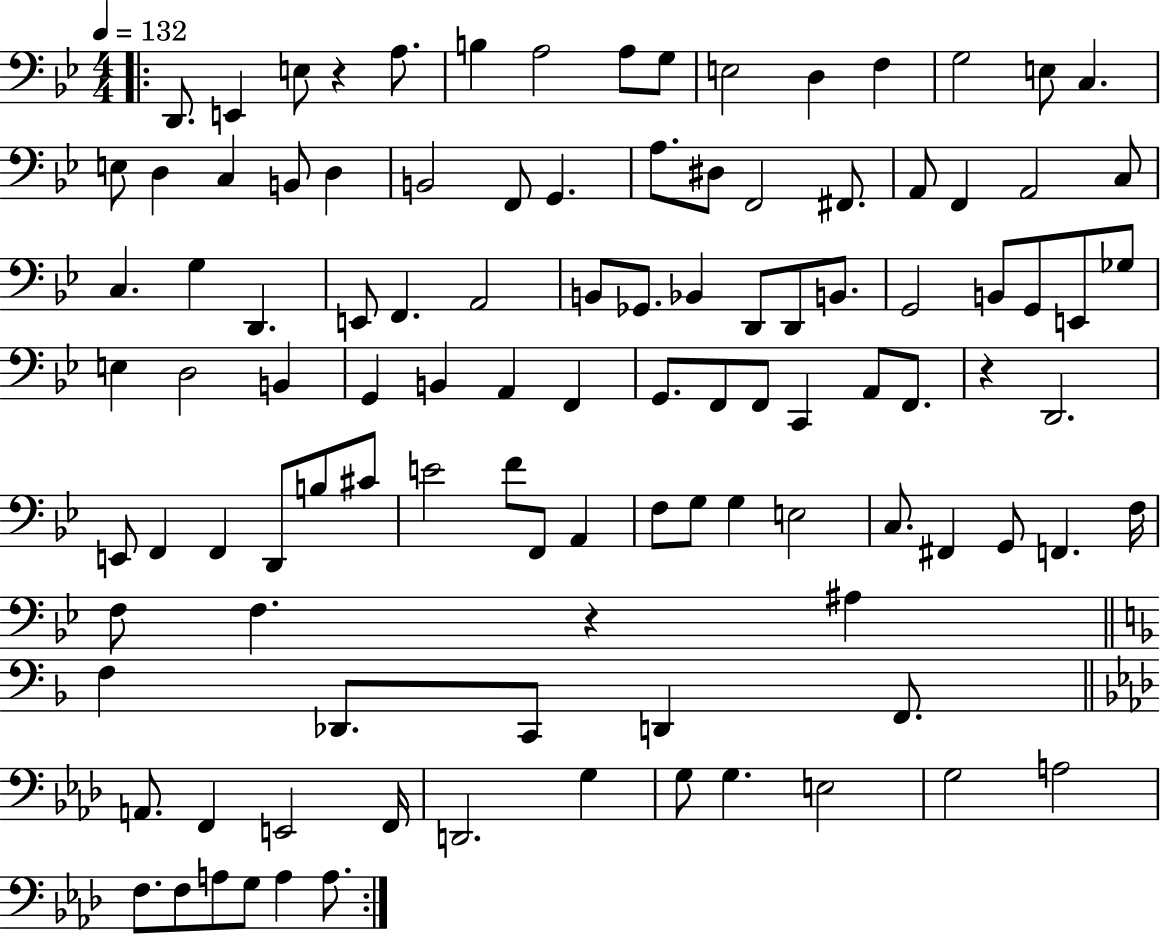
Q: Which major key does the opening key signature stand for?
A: Bb major